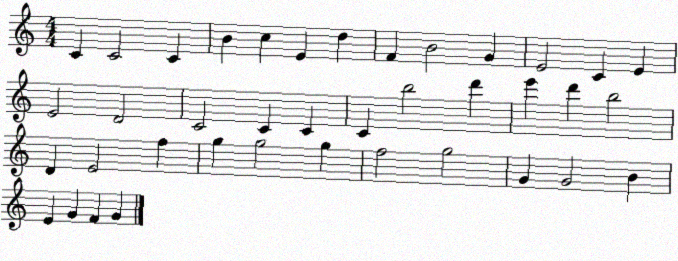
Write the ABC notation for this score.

X:1
T:
M:4/4
L:1/8
K:C
C2 C4 C2 | B2 c2 E2 d2 | F2 B4 G2 | E4 C2 E2 |
E4 D4 | C4 C2 C2 | C2 b4 d'2 | e'2 d'2 b4 |
D2 E4 f2 | g2 g4 g2 | f4 g4 | G2 G4 B2 |
E2 G2 F2 G2 |]